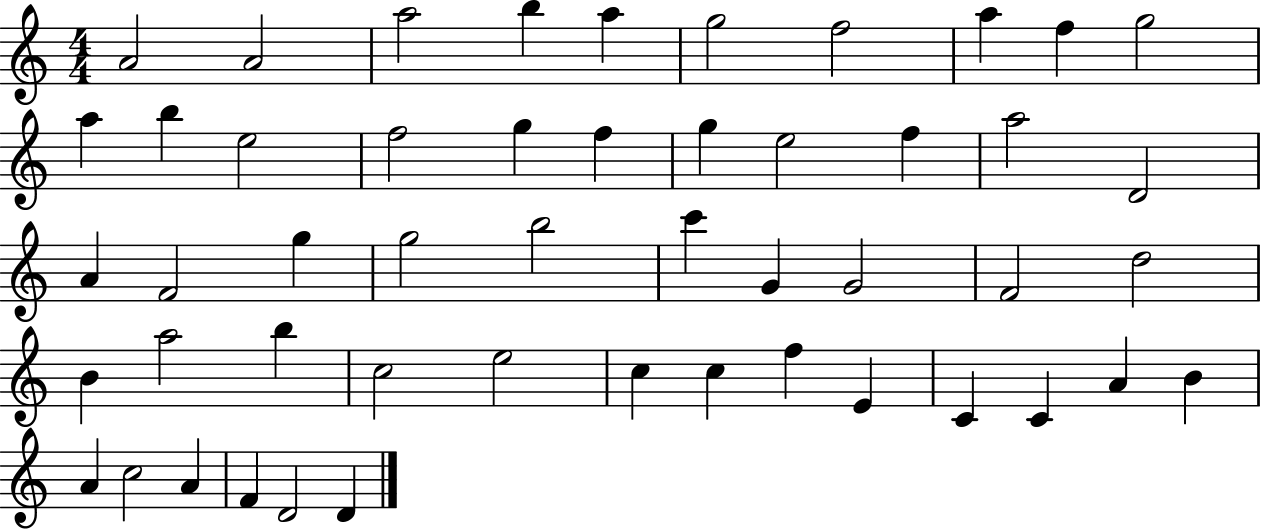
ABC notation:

X:1
T:
M:4/4
L:1/8
K:C
A4 A4 | a4 b2 a2 | g4 f4 | a2 f2 g4 |
a2 b2 e4 | f4 g2 f2 | g2 e4 f2 | a4 D4 |
A2 F4 g2 | g4 b4 | c'2 G2 G4 | F4 d4 |
B2 a4 b2 | c4 e4 | c2 c2 f2 E2 | C2 C2 A2 B2 |
A2 c4 A2 | F2 D4 D2 |]